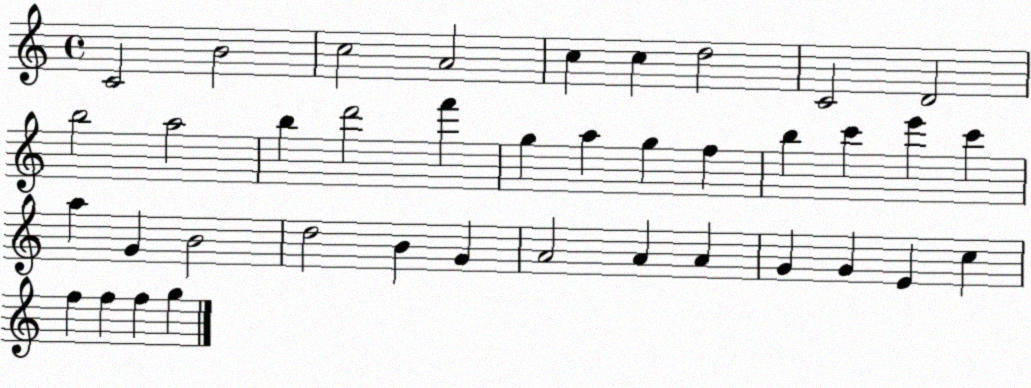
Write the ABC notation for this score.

X:1
T:
M:C
L:1/8
K:C
C4 B4 | c4 A4 | c2 c2 d4 | C4 D4 |
b4 a4 | b2 d'4 f'2 | g2 a2 g2 f2 | b2 c'2 e'2 c'2 |
a2 G2 B4 | d4 B2 G2 | A4 A2 A2 | G2 G2 E2 c2 |
f2 f2 f2 g2 |]